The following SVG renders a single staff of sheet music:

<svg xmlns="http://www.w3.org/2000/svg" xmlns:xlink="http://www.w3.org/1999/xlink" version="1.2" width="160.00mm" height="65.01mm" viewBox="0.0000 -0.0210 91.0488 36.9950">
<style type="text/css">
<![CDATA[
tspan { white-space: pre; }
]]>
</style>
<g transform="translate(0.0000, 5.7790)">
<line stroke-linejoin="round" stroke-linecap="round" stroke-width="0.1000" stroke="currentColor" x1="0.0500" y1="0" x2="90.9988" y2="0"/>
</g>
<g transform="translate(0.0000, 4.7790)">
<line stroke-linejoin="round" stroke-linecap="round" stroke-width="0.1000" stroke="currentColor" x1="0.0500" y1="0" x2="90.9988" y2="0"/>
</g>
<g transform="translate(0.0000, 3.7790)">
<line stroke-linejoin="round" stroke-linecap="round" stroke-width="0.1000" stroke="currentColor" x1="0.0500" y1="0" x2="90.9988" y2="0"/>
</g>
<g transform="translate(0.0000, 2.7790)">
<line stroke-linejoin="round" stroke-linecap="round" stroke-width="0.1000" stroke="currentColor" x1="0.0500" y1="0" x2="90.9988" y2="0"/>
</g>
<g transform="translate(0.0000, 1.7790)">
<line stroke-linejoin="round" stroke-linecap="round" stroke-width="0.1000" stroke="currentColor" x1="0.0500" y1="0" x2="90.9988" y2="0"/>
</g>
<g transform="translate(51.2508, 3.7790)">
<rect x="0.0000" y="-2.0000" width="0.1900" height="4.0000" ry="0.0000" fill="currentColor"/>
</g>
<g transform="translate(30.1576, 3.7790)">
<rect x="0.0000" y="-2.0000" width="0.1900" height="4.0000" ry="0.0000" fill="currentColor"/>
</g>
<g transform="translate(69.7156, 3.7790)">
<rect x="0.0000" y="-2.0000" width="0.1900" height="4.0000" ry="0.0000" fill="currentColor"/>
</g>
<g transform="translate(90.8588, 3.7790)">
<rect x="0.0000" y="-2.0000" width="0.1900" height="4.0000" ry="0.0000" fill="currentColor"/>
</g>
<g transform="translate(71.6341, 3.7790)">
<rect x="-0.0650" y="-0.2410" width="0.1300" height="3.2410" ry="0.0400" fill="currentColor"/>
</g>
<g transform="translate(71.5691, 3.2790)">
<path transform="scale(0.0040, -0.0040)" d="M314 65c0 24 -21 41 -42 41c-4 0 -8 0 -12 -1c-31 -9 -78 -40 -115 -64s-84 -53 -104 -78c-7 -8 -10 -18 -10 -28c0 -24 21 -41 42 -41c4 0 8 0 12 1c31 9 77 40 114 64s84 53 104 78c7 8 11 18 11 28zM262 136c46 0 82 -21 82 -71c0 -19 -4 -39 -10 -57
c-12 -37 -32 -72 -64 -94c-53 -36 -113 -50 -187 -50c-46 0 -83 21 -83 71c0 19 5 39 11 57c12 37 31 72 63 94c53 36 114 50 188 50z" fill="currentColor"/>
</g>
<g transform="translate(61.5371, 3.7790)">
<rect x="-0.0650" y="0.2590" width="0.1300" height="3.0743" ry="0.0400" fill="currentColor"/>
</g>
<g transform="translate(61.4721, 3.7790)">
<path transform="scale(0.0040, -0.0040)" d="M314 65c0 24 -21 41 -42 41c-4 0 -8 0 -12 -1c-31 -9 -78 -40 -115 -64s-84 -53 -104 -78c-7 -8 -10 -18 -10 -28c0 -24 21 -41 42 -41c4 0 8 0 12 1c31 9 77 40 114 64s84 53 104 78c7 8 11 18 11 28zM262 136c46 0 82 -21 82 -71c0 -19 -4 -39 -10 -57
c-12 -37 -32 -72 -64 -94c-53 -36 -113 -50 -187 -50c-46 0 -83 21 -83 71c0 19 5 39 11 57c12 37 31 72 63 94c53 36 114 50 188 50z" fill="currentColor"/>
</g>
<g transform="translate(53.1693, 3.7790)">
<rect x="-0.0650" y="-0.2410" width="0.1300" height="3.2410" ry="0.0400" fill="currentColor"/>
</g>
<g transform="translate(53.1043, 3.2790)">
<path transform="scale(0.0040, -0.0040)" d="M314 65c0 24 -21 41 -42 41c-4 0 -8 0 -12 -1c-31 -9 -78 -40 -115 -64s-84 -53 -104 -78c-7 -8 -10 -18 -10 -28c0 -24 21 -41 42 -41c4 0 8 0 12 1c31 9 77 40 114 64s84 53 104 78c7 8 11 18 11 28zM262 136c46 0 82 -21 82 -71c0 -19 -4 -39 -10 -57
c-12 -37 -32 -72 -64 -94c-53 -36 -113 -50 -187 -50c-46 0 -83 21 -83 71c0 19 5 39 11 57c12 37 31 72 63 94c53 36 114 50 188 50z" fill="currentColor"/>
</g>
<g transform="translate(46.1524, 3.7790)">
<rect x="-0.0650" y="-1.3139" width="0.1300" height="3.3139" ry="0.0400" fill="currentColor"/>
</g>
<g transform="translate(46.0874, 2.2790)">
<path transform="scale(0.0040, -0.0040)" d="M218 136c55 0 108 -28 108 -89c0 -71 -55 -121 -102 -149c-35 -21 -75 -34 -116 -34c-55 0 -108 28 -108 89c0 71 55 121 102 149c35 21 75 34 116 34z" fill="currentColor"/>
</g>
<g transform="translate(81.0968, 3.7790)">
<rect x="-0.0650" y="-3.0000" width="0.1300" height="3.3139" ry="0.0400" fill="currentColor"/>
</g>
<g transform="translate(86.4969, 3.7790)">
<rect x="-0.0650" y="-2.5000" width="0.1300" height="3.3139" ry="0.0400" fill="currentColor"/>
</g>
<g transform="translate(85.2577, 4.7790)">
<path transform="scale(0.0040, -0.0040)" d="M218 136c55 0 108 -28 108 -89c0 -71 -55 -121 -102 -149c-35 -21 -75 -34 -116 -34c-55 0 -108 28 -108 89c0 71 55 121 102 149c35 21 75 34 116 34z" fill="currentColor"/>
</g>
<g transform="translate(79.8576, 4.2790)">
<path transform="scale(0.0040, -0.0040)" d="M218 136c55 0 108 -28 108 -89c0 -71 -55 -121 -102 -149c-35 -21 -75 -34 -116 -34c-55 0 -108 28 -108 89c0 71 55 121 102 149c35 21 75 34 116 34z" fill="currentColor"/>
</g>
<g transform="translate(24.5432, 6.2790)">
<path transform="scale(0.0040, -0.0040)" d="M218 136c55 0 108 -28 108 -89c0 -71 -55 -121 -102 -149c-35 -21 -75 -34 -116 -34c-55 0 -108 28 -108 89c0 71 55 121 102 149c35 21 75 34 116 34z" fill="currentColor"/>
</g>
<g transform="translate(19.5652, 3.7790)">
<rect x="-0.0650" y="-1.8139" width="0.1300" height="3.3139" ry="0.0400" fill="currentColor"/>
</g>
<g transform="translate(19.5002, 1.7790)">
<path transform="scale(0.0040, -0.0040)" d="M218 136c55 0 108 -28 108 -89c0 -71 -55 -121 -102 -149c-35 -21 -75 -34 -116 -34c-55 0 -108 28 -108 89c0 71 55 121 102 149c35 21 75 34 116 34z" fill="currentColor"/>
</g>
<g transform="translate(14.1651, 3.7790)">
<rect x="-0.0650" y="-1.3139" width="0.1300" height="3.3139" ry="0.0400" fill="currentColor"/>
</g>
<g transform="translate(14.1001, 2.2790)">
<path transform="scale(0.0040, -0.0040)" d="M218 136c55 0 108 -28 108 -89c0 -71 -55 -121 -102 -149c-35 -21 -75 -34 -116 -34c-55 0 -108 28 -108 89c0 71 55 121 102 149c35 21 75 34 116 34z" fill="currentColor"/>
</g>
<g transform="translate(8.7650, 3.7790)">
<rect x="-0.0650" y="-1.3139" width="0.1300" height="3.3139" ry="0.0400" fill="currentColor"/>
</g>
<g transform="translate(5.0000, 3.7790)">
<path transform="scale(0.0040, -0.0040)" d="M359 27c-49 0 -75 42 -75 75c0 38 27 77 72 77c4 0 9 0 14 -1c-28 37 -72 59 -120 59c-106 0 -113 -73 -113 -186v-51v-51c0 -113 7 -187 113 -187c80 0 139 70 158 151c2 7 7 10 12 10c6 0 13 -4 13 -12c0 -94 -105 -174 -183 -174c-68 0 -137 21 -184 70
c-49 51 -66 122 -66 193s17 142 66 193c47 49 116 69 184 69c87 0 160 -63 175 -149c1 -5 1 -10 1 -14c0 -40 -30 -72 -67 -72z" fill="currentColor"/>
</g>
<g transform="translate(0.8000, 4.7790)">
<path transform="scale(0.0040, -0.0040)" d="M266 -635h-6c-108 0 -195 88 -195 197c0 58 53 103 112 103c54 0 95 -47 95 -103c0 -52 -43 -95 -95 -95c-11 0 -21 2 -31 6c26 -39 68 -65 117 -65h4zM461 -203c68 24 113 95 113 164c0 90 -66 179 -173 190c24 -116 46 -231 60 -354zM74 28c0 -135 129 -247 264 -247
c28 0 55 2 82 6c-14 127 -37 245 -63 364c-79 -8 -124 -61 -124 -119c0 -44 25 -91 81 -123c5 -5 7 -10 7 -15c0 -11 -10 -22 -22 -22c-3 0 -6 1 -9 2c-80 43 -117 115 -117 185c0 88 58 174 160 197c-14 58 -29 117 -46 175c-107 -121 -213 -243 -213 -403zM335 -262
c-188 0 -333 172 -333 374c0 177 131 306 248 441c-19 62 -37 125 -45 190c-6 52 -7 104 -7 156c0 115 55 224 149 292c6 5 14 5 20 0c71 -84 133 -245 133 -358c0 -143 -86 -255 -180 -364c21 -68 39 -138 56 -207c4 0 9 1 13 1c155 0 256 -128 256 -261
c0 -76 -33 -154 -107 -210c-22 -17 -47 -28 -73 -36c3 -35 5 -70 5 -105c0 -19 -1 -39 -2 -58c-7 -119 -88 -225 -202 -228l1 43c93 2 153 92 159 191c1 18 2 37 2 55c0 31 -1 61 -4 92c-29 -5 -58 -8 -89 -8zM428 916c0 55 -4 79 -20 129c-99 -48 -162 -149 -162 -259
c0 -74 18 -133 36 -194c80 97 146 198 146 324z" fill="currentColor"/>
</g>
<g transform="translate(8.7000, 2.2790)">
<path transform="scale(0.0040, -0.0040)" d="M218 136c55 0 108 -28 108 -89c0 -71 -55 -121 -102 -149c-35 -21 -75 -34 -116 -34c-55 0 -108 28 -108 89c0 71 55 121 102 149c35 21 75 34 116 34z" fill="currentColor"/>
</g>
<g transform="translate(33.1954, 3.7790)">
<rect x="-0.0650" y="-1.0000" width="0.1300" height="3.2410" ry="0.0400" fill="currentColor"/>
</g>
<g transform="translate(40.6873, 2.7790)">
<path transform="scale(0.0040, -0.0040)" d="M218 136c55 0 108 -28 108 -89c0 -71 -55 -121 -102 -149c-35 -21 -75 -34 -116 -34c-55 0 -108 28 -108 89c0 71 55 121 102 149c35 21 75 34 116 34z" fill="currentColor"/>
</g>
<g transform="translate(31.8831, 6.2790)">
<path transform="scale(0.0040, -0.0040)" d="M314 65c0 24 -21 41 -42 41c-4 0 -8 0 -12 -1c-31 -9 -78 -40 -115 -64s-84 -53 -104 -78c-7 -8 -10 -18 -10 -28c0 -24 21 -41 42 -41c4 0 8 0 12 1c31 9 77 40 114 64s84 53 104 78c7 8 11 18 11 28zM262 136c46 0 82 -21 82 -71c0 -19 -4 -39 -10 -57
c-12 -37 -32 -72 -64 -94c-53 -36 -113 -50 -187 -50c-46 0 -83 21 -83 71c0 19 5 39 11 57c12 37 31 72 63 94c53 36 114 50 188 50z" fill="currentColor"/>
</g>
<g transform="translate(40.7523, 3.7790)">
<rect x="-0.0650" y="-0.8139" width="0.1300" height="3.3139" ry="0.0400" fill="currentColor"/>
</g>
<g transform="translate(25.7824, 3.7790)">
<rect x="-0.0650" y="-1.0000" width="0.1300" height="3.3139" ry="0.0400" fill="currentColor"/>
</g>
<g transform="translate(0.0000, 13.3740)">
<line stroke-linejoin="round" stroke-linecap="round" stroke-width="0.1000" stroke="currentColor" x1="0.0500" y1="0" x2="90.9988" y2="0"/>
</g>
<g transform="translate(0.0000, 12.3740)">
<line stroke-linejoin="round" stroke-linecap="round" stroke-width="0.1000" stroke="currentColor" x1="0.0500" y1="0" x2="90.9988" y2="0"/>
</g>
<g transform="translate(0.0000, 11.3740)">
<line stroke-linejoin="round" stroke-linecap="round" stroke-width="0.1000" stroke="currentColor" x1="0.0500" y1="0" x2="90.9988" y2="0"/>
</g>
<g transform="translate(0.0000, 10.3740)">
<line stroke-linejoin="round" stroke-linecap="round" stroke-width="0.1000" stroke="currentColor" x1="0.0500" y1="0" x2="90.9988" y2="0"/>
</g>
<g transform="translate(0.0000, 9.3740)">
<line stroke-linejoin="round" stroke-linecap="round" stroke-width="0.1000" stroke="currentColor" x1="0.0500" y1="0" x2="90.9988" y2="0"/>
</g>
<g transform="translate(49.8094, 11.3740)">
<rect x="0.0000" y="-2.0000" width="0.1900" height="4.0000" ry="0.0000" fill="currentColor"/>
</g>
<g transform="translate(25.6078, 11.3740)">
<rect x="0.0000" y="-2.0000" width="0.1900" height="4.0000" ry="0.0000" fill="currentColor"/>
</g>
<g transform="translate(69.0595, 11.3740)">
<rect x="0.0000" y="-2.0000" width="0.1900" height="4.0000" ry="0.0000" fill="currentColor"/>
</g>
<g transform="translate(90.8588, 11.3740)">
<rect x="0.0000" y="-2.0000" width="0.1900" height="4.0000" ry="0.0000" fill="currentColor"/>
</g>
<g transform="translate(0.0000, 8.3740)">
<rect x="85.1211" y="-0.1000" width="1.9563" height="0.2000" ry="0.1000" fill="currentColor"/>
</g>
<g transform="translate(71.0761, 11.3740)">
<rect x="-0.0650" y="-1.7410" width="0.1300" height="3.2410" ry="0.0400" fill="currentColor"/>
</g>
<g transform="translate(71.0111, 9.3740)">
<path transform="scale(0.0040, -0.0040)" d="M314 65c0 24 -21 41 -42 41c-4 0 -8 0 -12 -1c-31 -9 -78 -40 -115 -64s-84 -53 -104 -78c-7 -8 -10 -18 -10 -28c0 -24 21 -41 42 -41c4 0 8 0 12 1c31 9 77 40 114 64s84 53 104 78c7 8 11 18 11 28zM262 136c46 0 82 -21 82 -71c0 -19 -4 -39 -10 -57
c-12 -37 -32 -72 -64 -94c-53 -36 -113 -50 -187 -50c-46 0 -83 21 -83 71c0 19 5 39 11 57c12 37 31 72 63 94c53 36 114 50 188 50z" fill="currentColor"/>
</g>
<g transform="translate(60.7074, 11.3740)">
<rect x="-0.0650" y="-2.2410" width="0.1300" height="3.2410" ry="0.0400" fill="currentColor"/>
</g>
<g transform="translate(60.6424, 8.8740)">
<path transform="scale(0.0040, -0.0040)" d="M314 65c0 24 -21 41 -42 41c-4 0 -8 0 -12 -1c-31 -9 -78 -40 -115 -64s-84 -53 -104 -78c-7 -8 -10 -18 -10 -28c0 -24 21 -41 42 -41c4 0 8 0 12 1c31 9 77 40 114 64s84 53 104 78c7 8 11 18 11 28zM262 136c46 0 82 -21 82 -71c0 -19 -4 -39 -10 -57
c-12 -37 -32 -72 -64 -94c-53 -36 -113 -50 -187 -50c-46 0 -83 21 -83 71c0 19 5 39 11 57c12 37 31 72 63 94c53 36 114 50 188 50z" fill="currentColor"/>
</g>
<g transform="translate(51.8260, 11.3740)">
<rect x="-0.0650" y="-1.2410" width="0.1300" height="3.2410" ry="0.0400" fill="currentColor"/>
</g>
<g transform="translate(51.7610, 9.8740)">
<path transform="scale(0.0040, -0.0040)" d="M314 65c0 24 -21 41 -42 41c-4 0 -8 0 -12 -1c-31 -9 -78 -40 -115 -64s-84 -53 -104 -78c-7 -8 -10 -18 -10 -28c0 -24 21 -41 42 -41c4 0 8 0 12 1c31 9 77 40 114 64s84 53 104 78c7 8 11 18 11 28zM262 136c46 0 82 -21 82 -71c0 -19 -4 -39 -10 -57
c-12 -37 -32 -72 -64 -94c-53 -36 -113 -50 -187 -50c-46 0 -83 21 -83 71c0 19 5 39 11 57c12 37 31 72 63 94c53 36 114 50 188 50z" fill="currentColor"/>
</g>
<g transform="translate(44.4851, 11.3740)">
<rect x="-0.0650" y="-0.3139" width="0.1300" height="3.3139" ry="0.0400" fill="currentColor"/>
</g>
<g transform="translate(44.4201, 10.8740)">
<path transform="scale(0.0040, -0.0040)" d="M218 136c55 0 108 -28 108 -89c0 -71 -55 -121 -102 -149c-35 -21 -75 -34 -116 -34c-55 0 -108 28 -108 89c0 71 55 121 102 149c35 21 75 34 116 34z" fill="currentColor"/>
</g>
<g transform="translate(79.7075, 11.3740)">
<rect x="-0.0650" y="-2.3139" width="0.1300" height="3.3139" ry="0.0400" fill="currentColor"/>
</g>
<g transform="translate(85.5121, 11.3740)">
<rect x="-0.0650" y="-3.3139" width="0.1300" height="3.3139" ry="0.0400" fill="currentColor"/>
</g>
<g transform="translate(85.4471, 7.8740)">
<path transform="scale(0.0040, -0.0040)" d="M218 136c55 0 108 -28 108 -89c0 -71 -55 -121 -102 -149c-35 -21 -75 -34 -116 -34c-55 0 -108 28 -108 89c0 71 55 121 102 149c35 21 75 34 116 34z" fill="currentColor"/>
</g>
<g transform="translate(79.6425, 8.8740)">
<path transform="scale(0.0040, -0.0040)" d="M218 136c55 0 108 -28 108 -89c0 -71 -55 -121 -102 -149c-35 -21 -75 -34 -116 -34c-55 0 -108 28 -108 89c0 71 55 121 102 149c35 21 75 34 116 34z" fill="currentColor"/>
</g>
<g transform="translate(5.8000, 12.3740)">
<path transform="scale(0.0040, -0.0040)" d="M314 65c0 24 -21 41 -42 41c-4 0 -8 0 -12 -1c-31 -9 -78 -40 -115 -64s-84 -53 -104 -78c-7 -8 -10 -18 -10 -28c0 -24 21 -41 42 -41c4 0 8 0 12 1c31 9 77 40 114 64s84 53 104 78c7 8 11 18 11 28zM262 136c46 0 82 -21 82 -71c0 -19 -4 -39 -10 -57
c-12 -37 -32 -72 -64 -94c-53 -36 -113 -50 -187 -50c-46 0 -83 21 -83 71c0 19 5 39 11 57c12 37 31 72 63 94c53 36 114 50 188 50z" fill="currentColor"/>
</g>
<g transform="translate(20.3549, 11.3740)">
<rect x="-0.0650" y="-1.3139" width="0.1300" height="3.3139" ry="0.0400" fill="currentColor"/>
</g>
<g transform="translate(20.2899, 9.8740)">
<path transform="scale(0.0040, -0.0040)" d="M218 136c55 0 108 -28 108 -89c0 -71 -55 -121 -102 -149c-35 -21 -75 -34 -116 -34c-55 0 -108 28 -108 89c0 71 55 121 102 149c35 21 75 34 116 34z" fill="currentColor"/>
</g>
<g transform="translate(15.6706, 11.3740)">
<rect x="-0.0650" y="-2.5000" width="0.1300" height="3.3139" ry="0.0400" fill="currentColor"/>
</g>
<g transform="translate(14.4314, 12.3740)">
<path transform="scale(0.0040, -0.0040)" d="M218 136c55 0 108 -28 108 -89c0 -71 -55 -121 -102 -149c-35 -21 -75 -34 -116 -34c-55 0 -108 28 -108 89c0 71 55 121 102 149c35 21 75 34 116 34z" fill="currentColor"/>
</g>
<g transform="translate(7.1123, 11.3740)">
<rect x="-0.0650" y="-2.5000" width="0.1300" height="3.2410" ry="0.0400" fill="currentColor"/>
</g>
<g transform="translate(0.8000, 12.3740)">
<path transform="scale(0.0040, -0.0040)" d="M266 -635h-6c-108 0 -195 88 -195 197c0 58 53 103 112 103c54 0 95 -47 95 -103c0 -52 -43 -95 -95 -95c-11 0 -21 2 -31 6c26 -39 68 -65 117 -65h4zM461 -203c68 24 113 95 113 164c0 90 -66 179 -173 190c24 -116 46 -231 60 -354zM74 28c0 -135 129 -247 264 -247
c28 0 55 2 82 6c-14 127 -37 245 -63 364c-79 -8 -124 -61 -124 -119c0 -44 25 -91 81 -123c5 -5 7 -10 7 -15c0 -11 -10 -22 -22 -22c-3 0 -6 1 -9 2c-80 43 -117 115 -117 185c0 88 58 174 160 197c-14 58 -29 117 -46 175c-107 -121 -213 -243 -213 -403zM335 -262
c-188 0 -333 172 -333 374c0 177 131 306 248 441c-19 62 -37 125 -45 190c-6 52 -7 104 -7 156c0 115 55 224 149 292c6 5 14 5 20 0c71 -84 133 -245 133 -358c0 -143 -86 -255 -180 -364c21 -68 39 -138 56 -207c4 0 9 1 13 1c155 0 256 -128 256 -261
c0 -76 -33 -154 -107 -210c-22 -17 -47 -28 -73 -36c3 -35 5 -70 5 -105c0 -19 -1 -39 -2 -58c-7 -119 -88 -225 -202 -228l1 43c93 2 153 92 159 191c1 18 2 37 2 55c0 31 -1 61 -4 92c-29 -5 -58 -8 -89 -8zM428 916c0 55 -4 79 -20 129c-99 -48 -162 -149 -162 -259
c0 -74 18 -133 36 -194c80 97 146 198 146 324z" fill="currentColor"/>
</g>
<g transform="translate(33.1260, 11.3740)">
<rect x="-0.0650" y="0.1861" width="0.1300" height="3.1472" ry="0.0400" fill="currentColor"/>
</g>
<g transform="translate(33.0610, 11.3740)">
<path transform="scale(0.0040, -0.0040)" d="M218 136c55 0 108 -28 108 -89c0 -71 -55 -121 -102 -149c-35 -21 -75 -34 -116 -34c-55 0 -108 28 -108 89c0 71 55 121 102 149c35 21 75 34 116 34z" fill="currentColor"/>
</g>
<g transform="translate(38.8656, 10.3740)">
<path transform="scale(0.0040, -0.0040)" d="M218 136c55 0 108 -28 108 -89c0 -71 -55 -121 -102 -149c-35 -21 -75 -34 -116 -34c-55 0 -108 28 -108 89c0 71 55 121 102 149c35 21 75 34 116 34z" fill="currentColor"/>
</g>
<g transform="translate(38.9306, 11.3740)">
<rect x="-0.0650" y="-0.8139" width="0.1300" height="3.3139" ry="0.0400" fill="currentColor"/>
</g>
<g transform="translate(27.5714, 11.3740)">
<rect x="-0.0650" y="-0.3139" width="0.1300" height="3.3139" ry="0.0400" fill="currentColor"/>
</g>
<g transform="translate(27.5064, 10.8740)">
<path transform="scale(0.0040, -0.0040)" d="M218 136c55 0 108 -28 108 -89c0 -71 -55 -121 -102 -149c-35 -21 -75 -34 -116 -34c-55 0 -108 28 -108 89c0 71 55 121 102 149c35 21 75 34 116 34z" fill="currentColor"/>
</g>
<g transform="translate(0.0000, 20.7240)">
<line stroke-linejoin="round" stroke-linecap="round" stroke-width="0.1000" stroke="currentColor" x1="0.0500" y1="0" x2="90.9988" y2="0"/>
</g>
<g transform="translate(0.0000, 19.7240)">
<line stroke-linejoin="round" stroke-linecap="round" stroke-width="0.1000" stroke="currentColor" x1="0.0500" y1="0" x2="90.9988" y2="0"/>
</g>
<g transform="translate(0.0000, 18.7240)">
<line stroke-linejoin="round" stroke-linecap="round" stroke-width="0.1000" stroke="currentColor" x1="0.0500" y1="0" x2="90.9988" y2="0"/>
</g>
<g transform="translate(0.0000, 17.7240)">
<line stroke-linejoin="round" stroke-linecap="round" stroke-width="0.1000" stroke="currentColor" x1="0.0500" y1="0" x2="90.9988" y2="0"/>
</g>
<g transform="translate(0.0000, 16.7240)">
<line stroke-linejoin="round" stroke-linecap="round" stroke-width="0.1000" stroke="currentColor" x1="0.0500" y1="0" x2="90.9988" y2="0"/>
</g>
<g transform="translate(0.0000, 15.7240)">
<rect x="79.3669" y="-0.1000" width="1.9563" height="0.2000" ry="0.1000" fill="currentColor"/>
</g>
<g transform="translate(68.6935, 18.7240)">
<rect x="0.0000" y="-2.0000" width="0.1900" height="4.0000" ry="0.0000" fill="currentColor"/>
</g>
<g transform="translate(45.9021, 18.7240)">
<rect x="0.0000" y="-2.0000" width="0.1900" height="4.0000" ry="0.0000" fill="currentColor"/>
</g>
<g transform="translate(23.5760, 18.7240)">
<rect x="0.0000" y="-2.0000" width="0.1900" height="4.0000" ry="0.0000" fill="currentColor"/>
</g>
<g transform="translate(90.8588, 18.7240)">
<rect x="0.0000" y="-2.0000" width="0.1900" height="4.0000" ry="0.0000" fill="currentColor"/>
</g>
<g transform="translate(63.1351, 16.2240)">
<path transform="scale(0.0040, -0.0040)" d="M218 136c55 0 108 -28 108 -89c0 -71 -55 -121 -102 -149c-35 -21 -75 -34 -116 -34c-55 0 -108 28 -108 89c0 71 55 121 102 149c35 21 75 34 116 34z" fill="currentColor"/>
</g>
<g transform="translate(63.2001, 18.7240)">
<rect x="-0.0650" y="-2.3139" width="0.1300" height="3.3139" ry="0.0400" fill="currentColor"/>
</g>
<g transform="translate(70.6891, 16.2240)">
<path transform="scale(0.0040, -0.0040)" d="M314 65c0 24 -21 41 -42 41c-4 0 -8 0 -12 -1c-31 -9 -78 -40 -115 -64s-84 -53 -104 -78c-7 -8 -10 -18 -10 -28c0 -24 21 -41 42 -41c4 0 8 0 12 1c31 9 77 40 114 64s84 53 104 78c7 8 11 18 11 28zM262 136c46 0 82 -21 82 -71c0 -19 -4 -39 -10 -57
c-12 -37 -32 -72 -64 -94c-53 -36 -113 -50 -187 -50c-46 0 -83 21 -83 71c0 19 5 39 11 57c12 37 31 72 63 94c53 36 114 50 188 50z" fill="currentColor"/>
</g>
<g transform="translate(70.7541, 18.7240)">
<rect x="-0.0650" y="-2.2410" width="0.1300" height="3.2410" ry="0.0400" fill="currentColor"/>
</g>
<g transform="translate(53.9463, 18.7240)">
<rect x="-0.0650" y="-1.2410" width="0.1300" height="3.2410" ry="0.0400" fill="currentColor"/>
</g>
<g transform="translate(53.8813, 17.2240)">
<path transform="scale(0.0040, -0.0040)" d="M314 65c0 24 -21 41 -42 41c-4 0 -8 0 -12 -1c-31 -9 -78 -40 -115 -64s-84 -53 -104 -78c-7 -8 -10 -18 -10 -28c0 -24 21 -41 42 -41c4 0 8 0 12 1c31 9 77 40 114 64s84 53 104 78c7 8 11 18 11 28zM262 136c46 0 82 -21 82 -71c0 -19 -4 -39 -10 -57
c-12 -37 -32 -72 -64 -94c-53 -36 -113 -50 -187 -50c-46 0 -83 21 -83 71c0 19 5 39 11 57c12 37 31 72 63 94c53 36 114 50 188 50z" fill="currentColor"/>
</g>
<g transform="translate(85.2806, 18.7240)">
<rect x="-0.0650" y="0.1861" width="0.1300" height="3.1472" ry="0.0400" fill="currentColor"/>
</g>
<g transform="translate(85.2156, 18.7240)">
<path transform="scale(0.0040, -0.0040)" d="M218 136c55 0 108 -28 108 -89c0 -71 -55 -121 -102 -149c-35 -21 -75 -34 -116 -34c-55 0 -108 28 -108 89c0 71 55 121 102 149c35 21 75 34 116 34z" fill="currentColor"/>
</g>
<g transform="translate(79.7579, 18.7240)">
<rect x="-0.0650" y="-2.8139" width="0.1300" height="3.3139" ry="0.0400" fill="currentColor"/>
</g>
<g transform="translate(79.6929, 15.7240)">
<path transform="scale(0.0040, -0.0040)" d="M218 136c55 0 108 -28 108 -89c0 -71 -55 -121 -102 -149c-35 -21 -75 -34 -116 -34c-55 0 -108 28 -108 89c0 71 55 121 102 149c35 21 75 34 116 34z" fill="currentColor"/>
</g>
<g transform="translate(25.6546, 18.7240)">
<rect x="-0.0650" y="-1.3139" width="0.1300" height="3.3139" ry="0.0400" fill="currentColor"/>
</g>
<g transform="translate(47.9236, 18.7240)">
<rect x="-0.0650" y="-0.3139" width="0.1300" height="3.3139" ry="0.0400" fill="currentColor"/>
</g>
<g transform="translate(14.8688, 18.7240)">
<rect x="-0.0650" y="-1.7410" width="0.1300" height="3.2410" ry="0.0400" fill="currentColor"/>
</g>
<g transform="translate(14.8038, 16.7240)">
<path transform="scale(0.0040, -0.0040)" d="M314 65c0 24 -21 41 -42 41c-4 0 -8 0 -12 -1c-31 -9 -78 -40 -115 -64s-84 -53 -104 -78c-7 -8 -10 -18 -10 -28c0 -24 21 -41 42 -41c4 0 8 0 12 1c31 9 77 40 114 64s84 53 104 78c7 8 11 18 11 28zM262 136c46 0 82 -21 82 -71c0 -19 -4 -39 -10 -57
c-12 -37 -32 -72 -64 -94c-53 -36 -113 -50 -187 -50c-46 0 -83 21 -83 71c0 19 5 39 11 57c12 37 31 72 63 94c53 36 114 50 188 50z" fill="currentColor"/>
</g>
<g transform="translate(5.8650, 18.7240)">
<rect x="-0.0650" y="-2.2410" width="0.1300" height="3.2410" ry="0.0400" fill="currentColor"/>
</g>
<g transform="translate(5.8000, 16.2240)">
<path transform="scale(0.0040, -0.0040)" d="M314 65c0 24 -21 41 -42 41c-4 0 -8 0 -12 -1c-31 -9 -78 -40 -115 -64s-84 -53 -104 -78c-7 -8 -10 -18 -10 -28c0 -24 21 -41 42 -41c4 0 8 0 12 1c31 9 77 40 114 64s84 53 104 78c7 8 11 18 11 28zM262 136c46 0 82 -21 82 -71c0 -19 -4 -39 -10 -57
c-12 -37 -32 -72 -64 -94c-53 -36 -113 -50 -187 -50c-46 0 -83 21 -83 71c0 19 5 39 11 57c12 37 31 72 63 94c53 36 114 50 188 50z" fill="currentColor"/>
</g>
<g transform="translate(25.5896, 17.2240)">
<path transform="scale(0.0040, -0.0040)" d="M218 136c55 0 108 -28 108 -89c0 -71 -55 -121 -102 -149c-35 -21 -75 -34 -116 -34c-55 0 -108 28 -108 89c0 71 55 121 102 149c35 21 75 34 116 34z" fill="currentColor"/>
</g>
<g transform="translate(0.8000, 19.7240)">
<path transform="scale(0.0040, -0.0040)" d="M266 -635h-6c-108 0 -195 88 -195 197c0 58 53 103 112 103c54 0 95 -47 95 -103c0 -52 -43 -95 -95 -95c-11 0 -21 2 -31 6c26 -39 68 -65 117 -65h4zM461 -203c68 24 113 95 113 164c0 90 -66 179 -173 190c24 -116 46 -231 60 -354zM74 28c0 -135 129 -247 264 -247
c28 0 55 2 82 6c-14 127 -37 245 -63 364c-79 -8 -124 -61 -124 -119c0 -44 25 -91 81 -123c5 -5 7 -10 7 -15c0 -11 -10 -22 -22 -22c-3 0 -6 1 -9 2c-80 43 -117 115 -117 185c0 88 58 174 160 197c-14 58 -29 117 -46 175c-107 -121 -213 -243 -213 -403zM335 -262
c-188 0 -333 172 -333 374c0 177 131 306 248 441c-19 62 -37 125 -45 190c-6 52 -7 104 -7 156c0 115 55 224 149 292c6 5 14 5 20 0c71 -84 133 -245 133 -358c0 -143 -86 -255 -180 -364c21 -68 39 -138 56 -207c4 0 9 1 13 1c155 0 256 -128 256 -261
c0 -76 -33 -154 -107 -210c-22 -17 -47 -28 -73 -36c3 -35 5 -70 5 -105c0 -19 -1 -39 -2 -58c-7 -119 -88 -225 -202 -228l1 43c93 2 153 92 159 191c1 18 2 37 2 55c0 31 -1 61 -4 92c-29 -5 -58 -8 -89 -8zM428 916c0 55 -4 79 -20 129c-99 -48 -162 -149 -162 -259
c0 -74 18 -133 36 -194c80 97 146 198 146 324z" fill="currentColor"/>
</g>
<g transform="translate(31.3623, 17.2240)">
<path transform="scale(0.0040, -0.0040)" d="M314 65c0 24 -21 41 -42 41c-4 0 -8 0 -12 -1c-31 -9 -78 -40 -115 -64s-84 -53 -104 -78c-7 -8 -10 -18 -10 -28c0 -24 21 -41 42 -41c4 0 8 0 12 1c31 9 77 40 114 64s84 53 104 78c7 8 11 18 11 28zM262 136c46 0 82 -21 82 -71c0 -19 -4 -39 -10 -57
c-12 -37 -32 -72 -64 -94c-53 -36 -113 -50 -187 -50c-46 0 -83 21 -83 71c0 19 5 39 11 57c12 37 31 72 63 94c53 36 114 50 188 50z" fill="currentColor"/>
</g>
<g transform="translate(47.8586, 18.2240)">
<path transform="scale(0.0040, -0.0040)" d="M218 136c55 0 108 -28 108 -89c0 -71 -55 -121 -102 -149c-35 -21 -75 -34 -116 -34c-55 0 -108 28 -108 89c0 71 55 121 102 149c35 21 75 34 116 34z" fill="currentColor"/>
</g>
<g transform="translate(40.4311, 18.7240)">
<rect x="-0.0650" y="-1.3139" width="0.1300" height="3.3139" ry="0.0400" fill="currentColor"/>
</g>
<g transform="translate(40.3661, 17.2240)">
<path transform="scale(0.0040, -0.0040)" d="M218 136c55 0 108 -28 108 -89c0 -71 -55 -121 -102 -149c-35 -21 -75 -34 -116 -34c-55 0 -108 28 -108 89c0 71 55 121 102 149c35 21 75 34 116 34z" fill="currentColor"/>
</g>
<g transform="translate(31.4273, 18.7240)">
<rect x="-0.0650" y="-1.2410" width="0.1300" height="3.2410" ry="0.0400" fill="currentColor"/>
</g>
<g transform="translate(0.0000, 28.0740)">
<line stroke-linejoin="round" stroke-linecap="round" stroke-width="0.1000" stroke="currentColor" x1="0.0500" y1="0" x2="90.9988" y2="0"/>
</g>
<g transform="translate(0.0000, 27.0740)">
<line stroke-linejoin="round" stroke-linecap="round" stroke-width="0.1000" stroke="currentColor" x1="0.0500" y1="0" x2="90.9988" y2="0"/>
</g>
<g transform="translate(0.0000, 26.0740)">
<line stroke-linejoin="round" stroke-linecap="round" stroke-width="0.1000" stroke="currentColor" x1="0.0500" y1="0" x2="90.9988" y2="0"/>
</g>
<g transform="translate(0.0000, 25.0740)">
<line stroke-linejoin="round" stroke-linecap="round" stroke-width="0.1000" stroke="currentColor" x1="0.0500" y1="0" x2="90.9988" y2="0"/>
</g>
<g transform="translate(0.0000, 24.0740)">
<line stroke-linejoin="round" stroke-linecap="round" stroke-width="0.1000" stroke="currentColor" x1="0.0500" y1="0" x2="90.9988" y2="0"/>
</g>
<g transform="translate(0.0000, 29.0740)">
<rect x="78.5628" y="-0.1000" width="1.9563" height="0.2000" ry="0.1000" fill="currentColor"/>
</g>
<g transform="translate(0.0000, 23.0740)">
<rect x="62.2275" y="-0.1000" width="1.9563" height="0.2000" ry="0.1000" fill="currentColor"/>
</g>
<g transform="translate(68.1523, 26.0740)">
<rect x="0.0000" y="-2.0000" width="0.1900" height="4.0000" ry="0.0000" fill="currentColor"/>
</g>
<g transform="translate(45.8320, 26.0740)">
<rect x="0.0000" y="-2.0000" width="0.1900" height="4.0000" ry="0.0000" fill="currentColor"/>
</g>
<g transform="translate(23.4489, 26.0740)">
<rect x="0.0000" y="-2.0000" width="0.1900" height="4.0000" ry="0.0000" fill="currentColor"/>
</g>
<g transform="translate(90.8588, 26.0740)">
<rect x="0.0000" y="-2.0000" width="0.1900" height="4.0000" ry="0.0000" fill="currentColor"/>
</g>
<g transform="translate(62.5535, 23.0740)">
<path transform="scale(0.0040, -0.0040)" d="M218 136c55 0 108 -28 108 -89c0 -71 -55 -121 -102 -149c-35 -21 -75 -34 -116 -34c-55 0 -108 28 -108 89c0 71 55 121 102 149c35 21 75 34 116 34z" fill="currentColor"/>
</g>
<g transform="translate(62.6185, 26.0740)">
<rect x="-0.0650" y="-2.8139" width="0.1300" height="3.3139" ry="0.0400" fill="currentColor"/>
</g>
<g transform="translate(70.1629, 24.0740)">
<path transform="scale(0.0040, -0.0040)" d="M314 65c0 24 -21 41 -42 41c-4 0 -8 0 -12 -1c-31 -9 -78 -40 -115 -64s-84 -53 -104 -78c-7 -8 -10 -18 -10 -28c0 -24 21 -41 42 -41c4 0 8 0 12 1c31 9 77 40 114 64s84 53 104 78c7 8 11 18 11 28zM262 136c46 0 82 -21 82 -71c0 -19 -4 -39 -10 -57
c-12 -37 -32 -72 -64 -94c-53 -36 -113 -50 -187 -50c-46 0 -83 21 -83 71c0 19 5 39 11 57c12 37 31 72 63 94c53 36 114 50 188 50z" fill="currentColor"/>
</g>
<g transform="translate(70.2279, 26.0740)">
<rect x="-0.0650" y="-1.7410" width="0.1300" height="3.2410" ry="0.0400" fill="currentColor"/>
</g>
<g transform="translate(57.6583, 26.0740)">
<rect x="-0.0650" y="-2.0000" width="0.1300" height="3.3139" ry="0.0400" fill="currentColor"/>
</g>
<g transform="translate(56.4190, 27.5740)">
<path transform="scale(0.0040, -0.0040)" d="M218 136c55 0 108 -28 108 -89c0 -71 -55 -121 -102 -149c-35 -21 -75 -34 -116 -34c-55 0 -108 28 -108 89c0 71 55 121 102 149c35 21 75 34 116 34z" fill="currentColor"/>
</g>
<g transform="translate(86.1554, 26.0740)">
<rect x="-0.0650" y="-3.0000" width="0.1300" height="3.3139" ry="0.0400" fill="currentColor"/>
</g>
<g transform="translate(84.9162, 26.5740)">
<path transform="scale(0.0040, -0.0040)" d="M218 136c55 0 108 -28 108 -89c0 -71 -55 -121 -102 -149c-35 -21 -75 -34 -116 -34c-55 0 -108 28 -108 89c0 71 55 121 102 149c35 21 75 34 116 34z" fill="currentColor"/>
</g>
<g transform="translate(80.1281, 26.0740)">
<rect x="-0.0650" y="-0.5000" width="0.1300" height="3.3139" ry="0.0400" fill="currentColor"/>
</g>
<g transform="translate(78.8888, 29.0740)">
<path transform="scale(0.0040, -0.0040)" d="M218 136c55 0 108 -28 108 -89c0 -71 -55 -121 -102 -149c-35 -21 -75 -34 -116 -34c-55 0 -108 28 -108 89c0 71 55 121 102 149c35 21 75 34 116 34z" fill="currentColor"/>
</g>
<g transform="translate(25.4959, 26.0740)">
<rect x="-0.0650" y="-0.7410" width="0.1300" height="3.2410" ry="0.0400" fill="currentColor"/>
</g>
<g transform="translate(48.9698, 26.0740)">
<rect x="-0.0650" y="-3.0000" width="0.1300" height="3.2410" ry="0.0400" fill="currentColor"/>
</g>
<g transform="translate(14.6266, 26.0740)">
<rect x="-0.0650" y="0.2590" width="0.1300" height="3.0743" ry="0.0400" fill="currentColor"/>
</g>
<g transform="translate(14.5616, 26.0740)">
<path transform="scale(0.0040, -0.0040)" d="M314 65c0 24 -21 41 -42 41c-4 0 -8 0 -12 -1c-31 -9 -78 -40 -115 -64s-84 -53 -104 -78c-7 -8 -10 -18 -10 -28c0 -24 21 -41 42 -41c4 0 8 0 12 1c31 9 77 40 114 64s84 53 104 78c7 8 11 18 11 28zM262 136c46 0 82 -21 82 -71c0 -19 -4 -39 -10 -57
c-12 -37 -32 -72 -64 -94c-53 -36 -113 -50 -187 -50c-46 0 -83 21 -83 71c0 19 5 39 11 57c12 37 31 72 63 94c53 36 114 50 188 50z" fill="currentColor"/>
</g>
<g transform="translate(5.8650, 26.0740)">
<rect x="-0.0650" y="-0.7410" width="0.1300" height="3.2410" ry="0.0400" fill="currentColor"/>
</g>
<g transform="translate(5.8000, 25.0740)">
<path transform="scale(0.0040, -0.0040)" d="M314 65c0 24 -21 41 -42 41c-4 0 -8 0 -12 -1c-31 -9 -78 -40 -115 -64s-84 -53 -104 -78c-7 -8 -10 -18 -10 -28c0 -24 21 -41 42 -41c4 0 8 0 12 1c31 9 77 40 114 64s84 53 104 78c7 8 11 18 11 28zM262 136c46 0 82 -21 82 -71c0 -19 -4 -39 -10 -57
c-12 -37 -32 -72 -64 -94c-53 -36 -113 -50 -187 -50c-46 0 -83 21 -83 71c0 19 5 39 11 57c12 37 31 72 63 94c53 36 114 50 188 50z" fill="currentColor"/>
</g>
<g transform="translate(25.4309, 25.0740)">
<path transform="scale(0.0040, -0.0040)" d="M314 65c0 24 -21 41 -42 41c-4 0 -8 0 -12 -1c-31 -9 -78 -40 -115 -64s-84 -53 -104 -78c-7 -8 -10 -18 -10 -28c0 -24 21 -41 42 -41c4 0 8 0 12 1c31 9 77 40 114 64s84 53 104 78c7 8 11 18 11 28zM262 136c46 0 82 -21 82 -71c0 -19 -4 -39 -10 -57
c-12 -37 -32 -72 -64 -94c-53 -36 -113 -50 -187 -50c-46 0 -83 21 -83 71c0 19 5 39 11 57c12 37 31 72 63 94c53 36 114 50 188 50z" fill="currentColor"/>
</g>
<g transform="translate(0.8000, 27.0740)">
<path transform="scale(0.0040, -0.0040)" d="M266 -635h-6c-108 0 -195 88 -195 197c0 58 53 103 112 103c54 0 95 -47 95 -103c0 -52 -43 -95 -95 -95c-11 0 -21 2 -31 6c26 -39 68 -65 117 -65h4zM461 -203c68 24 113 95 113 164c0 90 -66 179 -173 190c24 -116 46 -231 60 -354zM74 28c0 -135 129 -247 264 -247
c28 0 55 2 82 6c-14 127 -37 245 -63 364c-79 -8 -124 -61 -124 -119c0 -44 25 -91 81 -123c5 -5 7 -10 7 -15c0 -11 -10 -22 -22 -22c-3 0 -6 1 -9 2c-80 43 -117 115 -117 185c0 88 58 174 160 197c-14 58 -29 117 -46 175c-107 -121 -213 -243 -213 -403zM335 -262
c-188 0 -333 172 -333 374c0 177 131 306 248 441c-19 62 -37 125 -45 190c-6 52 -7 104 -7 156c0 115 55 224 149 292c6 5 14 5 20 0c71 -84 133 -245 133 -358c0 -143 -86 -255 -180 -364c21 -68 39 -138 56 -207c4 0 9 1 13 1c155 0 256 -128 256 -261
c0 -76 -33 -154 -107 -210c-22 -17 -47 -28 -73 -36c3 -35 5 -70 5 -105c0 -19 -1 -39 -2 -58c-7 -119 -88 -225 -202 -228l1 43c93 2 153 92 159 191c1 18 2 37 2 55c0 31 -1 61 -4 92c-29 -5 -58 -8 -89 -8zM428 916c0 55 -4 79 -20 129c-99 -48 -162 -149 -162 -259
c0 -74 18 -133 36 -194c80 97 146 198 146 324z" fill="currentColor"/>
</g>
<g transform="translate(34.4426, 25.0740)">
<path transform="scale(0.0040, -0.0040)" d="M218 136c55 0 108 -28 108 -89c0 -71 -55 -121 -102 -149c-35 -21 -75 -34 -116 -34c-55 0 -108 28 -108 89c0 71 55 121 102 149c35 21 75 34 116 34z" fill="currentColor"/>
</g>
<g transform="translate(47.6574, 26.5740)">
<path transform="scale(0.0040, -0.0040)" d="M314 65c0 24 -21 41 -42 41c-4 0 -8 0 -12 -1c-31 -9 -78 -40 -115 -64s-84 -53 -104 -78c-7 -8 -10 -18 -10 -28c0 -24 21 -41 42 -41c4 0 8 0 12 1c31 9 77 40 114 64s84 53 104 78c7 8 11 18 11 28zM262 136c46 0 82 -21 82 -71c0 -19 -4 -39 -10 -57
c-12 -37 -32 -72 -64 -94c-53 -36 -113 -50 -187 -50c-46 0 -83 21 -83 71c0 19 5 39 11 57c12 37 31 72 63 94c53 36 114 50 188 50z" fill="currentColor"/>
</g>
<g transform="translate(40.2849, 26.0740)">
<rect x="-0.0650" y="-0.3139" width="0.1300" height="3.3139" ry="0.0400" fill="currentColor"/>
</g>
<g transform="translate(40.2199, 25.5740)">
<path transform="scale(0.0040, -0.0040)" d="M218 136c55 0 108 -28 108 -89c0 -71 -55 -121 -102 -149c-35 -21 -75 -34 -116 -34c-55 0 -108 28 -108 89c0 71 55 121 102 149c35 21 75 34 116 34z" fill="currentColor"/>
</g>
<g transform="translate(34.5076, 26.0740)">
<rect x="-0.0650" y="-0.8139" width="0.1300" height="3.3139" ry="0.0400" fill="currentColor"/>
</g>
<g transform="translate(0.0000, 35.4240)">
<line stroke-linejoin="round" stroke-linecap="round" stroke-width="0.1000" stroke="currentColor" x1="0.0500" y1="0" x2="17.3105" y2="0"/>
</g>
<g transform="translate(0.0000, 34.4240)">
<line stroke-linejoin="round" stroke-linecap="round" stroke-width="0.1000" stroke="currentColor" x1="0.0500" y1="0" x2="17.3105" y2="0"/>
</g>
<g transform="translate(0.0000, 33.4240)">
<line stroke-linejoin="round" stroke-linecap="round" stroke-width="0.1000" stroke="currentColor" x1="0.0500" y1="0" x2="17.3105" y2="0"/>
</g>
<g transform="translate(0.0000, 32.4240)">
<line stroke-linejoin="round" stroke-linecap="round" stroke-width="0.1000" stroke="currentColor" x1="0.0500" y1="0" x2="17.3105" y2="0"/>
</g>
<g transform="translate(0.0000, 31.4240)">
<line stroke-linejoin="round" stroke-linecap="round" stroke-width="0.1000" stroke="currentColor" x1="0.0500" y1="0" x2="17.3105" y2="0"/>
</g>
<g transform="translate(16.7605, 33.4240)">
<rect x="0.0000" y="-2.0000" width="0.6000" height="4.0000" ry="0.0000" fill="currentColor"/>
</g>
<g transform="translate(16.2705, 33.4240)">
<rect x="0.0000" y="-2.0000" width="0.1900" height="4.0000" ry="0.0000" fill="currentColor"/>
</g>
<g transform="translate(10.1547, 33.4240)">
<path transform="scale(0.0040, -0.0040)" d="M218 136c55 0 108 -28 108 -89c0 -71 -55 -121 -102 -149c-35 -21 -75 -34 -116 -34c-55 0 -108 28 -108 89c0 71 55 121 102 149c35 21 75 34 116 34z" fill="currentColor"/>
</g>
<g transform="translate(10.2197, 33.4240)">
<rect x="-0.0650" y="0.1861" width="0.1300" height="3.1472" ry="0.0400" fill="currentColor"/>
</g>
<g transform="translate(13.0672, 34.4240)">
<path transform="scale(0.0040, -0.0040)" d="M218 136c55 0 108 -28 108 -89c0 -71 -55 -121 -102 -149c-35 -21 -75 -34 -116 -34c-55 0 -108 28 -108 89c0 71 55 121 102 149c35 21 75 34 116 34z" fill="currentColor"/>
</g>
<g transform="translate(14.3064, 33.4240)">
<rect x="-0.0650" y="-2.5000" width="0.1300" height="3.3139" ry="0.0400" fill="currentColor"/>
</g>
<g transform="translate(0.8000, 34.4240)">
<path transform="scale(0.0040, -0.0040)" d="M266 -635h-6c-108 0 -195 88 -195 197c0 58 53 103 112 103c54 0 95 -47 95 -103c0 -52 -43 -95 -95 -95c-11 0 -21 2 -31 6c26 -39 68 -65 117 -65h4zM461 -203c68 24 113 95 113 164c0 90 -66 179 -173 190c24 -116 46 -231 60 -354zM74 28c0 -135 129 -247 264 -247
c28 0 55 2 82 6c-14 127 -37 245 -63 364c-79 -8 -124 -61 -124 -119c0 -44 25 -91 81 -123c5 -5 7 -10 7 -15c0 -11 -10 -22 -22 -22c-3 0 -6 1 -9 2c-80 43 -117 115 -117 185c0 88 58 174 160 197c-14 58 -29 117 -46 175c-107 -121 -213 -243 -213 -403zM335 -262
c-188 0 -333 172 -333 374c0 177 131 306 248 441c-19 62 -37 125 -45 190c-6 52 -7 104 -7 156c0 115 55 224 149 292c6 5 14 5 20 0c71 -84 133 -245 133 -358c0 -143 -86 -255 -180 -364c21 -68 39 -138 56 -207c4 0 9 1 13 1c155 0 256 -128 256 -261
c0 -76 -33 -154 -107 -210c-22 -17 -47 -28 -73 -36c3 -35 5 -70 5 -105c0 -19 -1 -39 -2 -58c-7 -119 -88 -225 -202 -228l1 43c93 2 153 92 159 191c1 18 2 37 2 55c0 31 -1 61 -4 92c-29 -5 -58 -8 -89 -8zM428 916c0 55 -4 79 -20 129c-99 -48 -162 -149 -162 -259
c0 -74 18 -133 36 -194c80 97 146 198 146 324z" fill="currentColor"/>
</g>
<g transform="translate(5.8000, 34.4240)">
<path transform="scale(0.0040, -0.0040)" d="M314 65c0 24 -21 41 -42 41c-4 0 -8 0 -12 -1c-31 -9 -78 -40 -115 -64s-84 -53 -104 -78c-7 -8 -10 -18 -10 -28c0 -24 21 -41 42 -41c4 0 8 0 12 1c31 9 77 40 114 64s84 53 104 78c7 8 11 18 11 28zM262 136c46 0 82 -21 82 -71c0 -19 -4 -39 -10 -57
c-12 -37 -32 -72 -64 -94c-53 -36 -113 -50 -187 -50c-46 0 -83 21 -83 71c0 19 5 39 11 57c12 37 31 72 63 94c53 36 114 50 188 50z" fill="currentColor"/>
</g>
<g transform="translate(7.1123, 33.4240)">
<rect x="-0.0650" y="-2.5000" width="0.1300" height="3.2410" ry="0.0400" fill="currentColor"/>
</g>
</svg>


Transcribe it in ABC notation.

X:1
T:
M:C
L:1/8
K:C
e2 e2 f2 D2 | D4 d2 e2 | c4 B4 | c4 A2 G2 |
G4 G2 e2 | c2 B2 d2 c2 | e4 g4 | f4 g2 b2 |
g4 f4 | e2 e4 e2 | c2 e4 g2 | g4 a2 B2 |
d4 B4 | d4 d2 c2 | A4 F2 a2 | f4 C2 A2 |
G4 B2 G2 |]